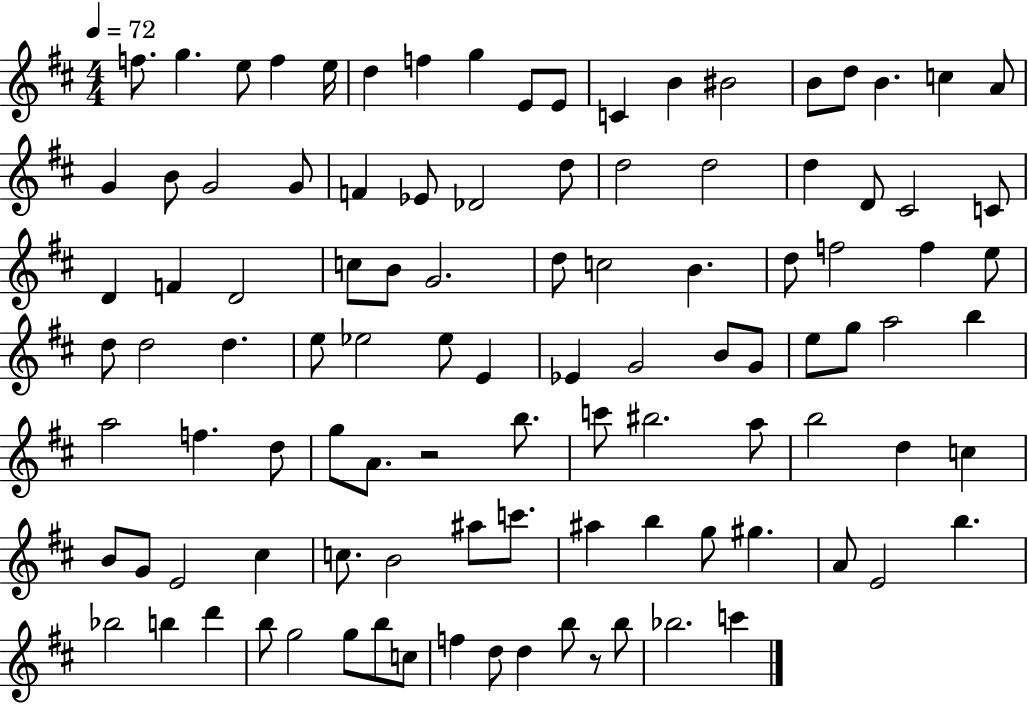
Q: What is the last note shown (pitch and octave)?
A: C6